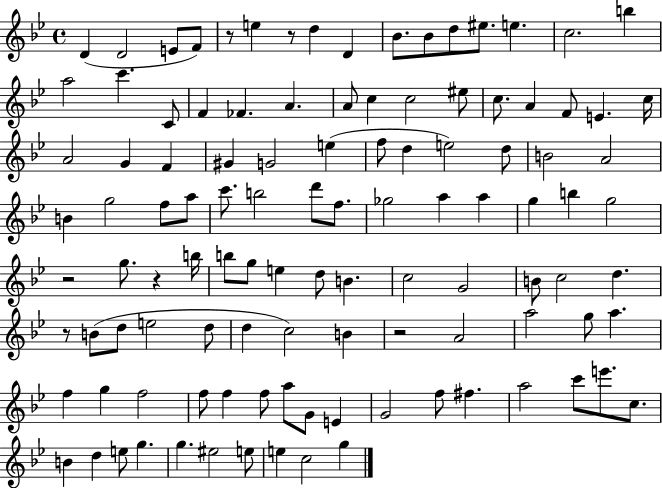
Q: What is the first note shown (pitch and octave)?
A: D4